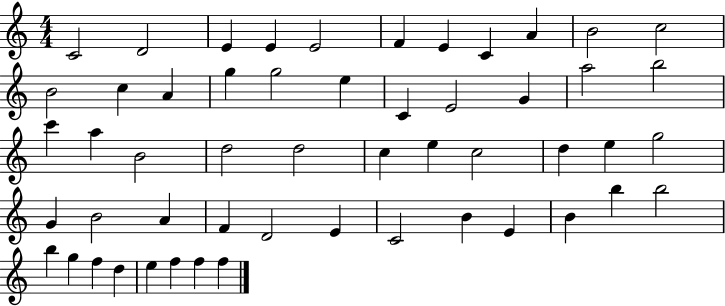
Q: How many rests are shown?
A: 0